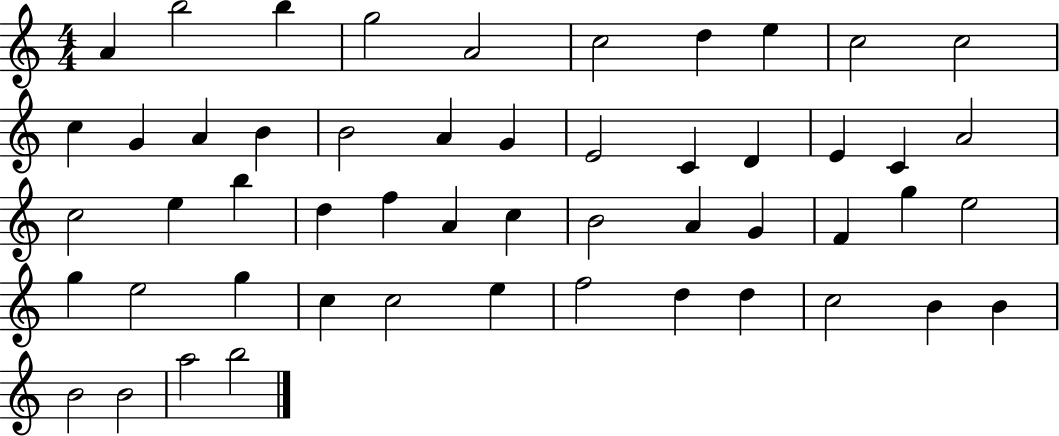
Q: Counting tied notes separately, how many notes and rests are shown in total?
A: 52